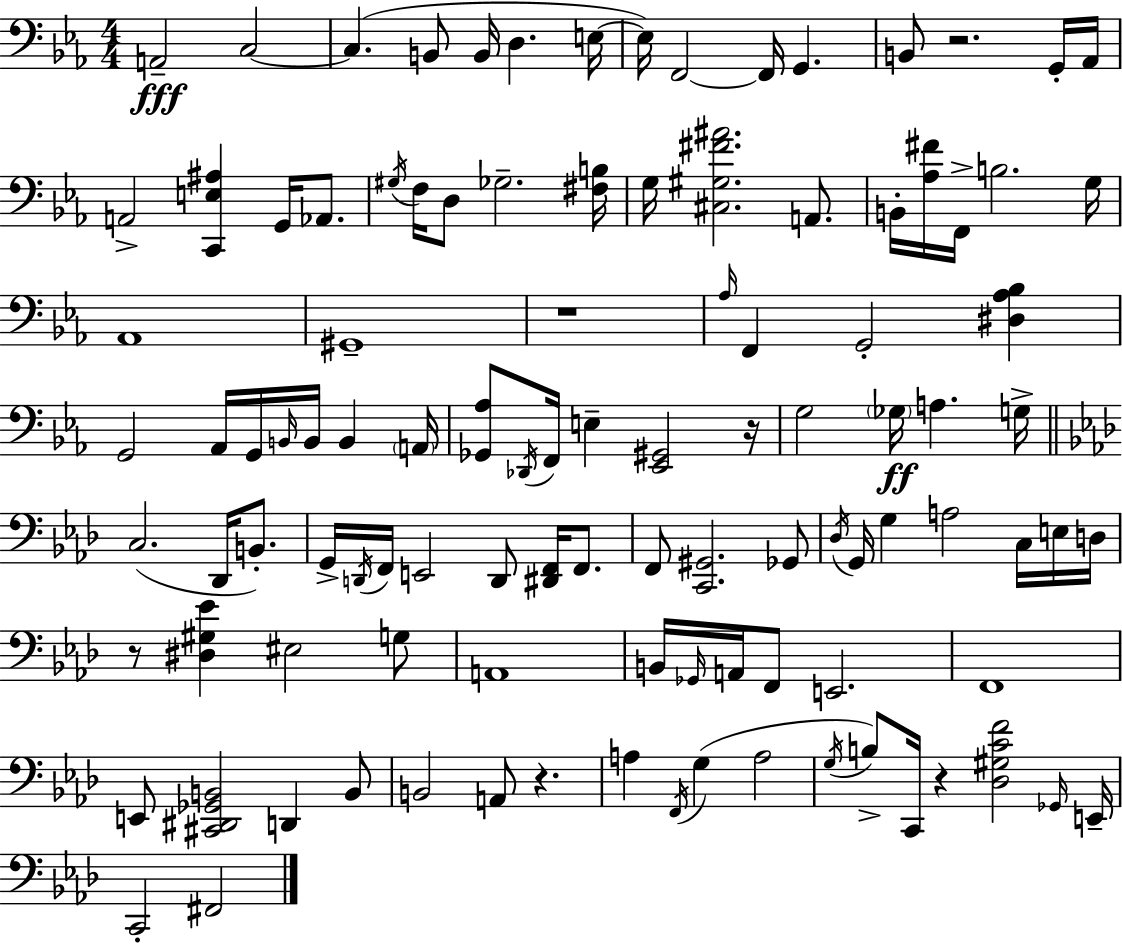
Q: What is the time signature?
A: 4/4